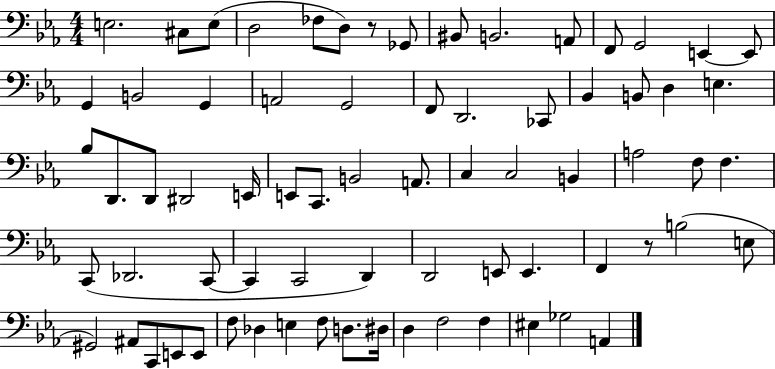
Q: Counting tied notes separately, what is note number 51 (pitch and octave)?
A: F2